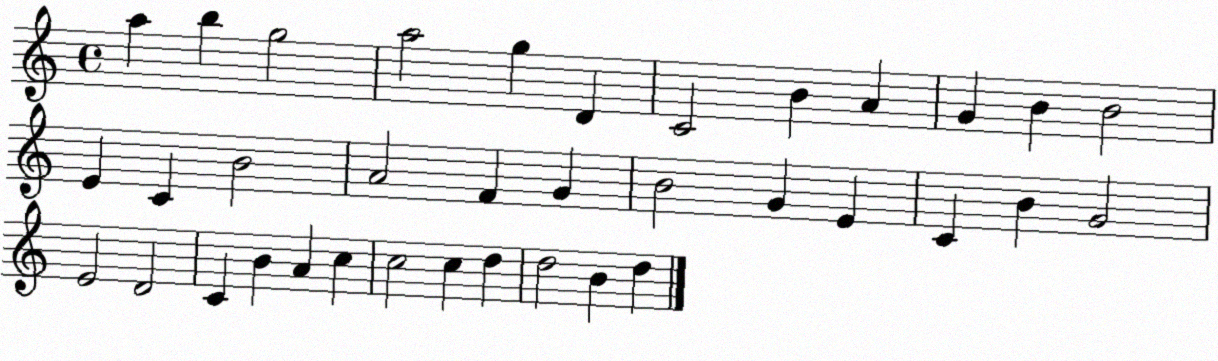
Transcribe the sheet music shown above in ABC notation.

X:1
T:
M:C
L:1/8
K:C
a2 b2 g4 | a4 g2 D2 | C4 B2 A2 | G2 B2 B4 |
E2 C2 B4 | A4 F2 G2 | B4 G2 E2 | C2 B2 G4 |
E4 D4 | C2 B2 A2 c2 | c4 c2 d2 | d4 B2 d2 |]